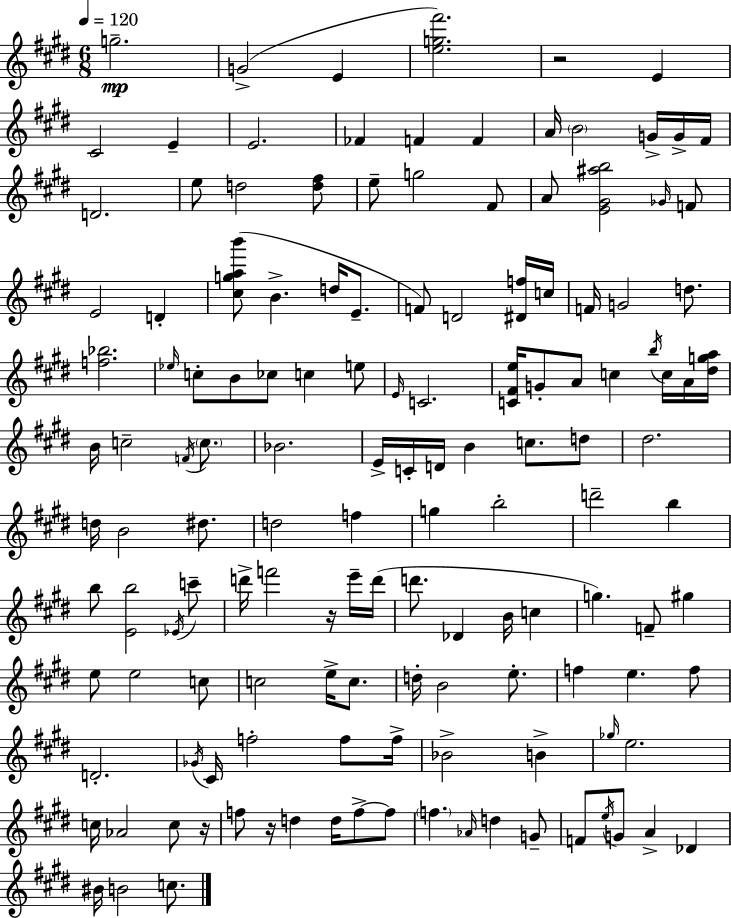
G5/h. G4/h E4/q [E5,G5,F#6]/h. R/h E4/q C#4/h E4/q E4/h. Fb4/q F4/q F4/q A4/s B4/h G4/s G4/s F#4/s D4/h. E5/e D5/h [D5,F#5]/e E5/e G5/h F#4/e A4/e [E4,G#4,A#5,B5]/h {Gb4/s} F4/e E4/h D4/q [C#5,G5,A5,B6]/e B4/q. D5/s E4/e. F4/e D4/h [D#4,F5]/s C5/s F4/s G4/h D5/e. [F5,Bb5]/h. {Eb5/s} C5/e B4/e Cb5/e C5/q E5/e {E4/s} C4/h. [C4,F#4,E5]/s G4/e A4/e C5/q {B5/s} C5/s A4/s [D#5,G5,A5]/s B4/s C5/h {F4/s} C5/e. Bb4/h. E4/s C4/s D4/s B4/q C5/e. D5/e D#5/h. D5/s B4/h D#5/e. D5/h F5/q G5/q B5/h D6/h B5/q B5/e [E4,B5]/h {Eb4/s} C6/e D6/s F6/h R/s E6/s D6/s D6/e. Db4/q B4/s C5/q G5/q. F4/e G#5/q E5/e E5/h C5/e C5/h E5/s C5/e. D5/s B4/h E5/e. F5/q E5/q. F5/e D4/h. {Gb4/s} C#4/s F5/h F5/e F5/s Bb4/h B4/q {Gb5/s} E5/h. C5/s Ab4/h C5/e R/s F5/e R/s D5/q D5/s F5/e F5/e F5/q. {Ab4/s} D5/q G4/e F4/e {E5/s} G4/e A4/q Db4/q B#4/s B4/h C5/e.